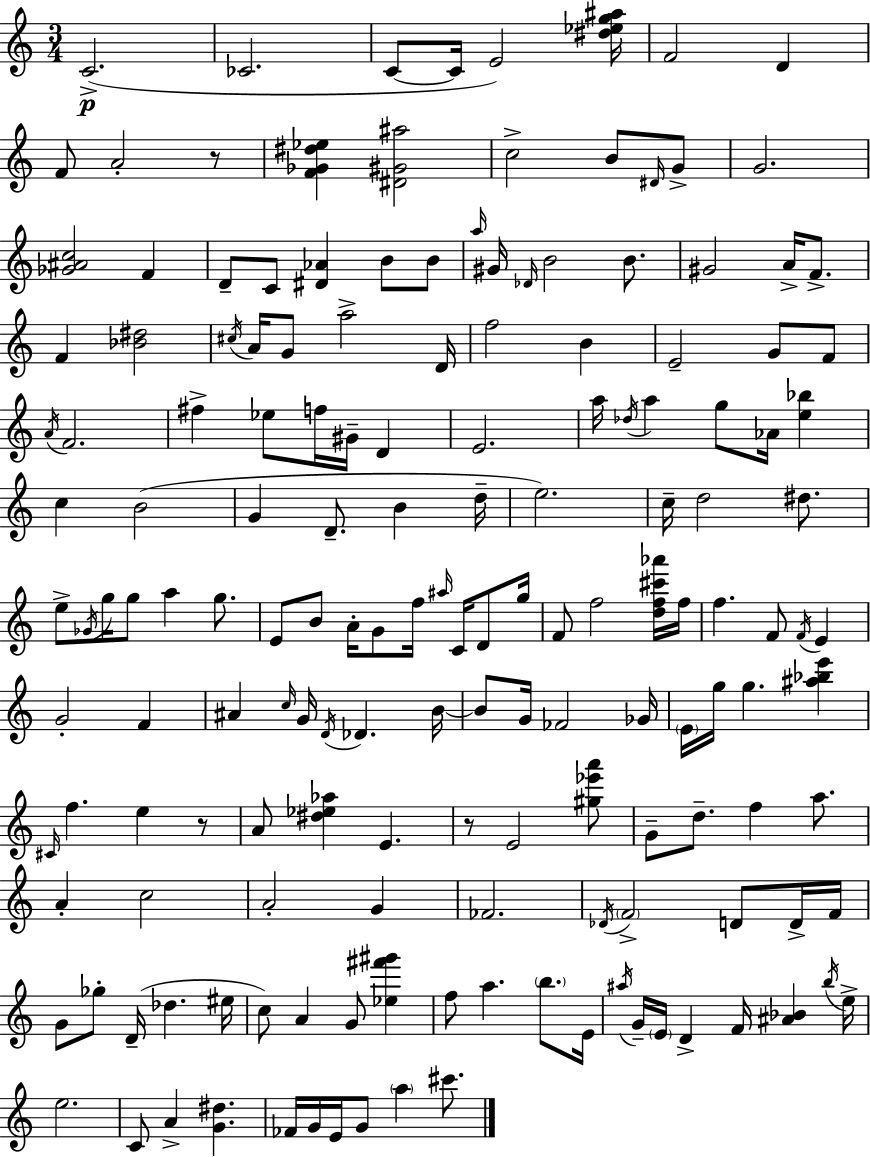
{
  \clef treble
  \numericTimeSignature
  \time 3/4
  \key a \minor
  c'2.->(\p | ces'2. | c'8~ c'16 e'2) <dis'' ees'' g'' ais''>16 | f'2 d'4 | \break f'8 a'2-. r8 | <f' ges' dis'' ees''>4 <dis' gis' ais''>2 | c''2-> b'8 \grace { dis'16 } g'8-> | g'2. | \break <ges' ais' c''>2 f'4 | d'8-- c'8 <dis' aes'>4 b'8 b'8 | \grace { a''16 } gis'16 \grace { des'16 } b'2 b'8. | gis'2 a'16-> f'8.-> | \break f'4 <bes' dis''>2 | \acciaccatura { cis''16 } a'16 g'8 a''2-> d'16 | f''2 b'4 | e'2-- g'8 f'8 | \break \acciaccatura { a'16 } f'2. | fis''4-> ees''8 f''16 gis'16-- d'4 | e'2. | a''16 \acciaccatura { des''16 } a''4 g''8 aes'16 <e'' bes''>4 | \break c''4 b'2( | g'4 d'8.-- b'4 d''16-- | e''2.) | c''16-- d''2 dis''8. | \break e''8-> \acciaccatura { ges'16 } g''16 g''8 a''4 g''8. | e'8 b'8 a'16-. g'8 f''16 \grace { ais''16 } c'16 d'8 g''16 | f'8 f''2 <d'' f'' cis''' aes'''>16 f''16 | f''4. f'8 \acciaccatura { f'16 } e'4 | \break g'2-. f'4 | ais'4 \grace { c''16 } g'16 \acciaccatura { d'16 } des'4. b'16~ | b'8 g'16 fes'2 ges'16 | \parenthesize e'16 g''16 g''4. <ais'' bes'' e'''>4 | \break \grace { cis'16 } f''4. e''4 r8 | a'8 <dis'' ees'' aes''>4 e'4. | r8 e'2 <gis'' ees''' a'''>8 | g'8-- d''8.-- f''4 a''8. | \break a'4-. c''2 | a'2-. g'4 | fes'2. | \acciaccatura { des'16 } \parenthesize f'2-> d'8 d'16-> f'16 | \break g'8 ges''8-. d'16--( des''4. eis''16 | c''8) a'4 g'8 <ees'' fis''' gis'''>4 | f''8 a''4. \parenthesize b''8. e'16 | \acciaccatura { ais''16 } g'16-- \parenthesize e'16 d'4-> f'16 <ais' bes'>4 \acciaccatura { b''16 } e''16-> | \break e''2. | c'8 a'4-> <g' dis''>4. | fes'16 g'16 e'16 g'8 \parenthesize a''4 cis'''8. | \bar "|."
}